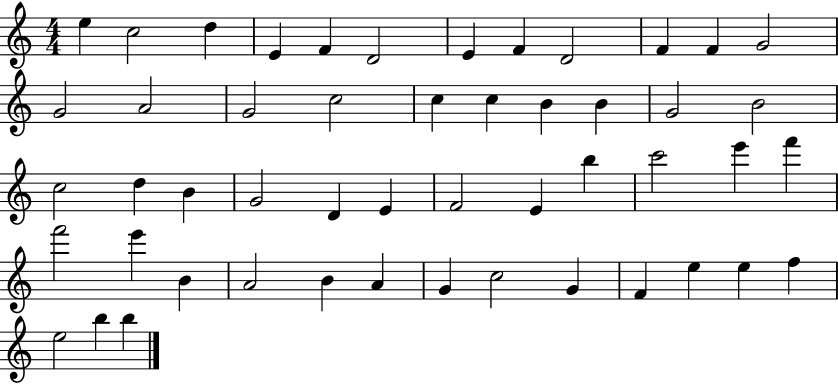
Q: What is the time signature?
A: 4/4